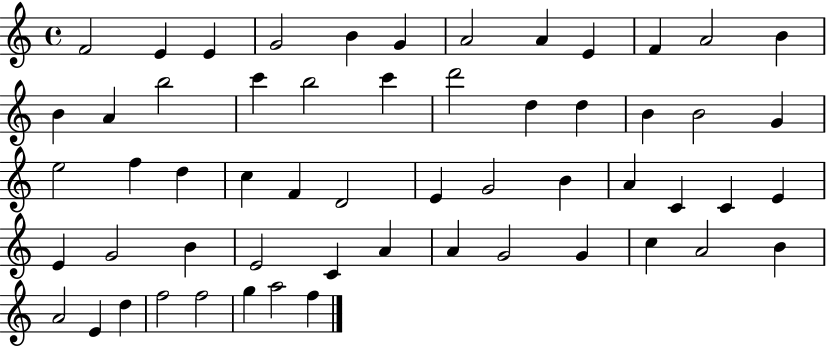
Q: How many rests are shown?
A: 0